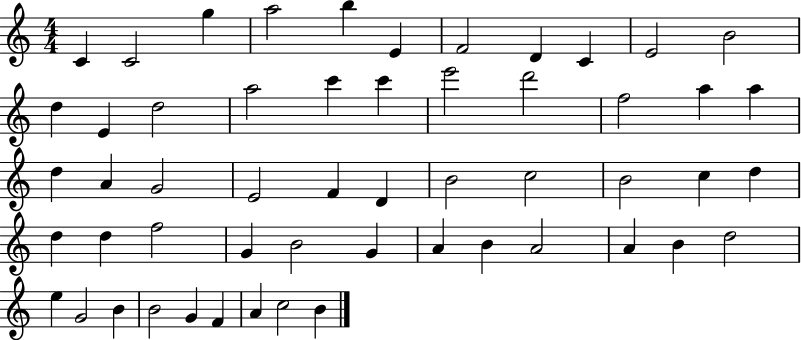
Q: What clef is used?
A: treble